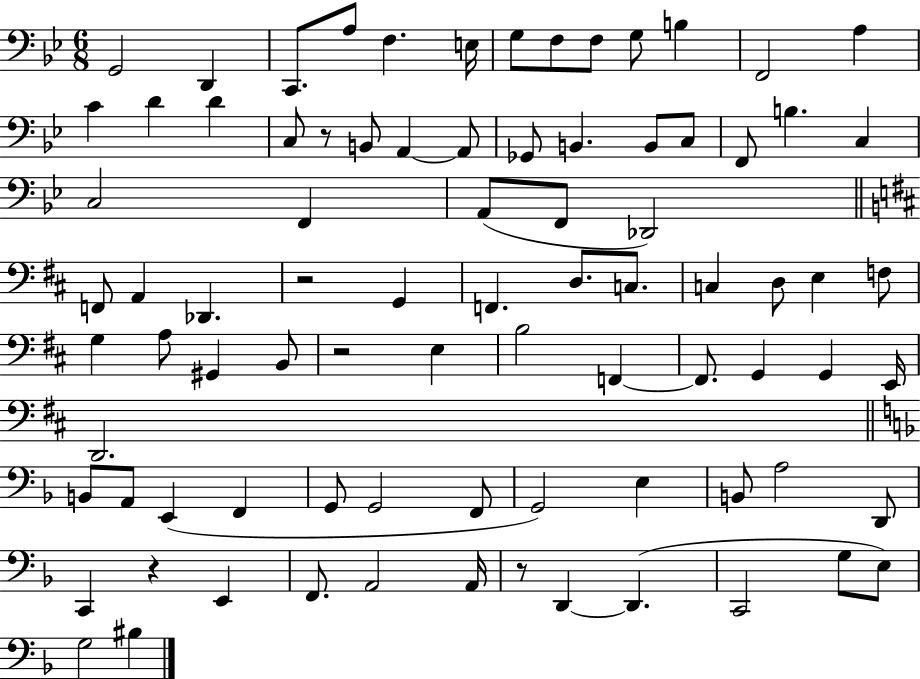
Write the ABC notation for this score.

X:1
T:
M:6/8
L:1/8
K:Bb clef=bass
G,,4 D,,2 | C,,3/2 A, F,3 =E,/2 | G, F, F, G, =B,2 | F,,4 A,2 |
C2 D2 D2 | C, z =B,, A,,2- A,, | _G,, =B,,3 =B,, C, | F,, =B,3 C,2 |
C,4 F,,2 | (A,, F,, _D,,4) ||
K:D clef=bass
=F,, A,,2 _D,,3 | z4 G,,2 | =F,,3 D,3/2 =C,3/2 | =C,2 D, E,2 =F, |
G,2 A, ^G,,2 B,, | z4 E,2 | B,4 =F,,2- | =F,,3/2 G,,2 G,,2 E,,/2 |
D,,6 ||
K:F clef=bass
=B,, A,, (E,,2 F,,2 | G,, G,,4 F,, | G,,4) E,2 | =B,, A,4 D,, |
C,,2 z2 E,,2 | F,,3/2 A,,4 A,,/2 | z D,,2- (D,,3 | C,,4 G, E,) |
G,4 ^B,2 |]